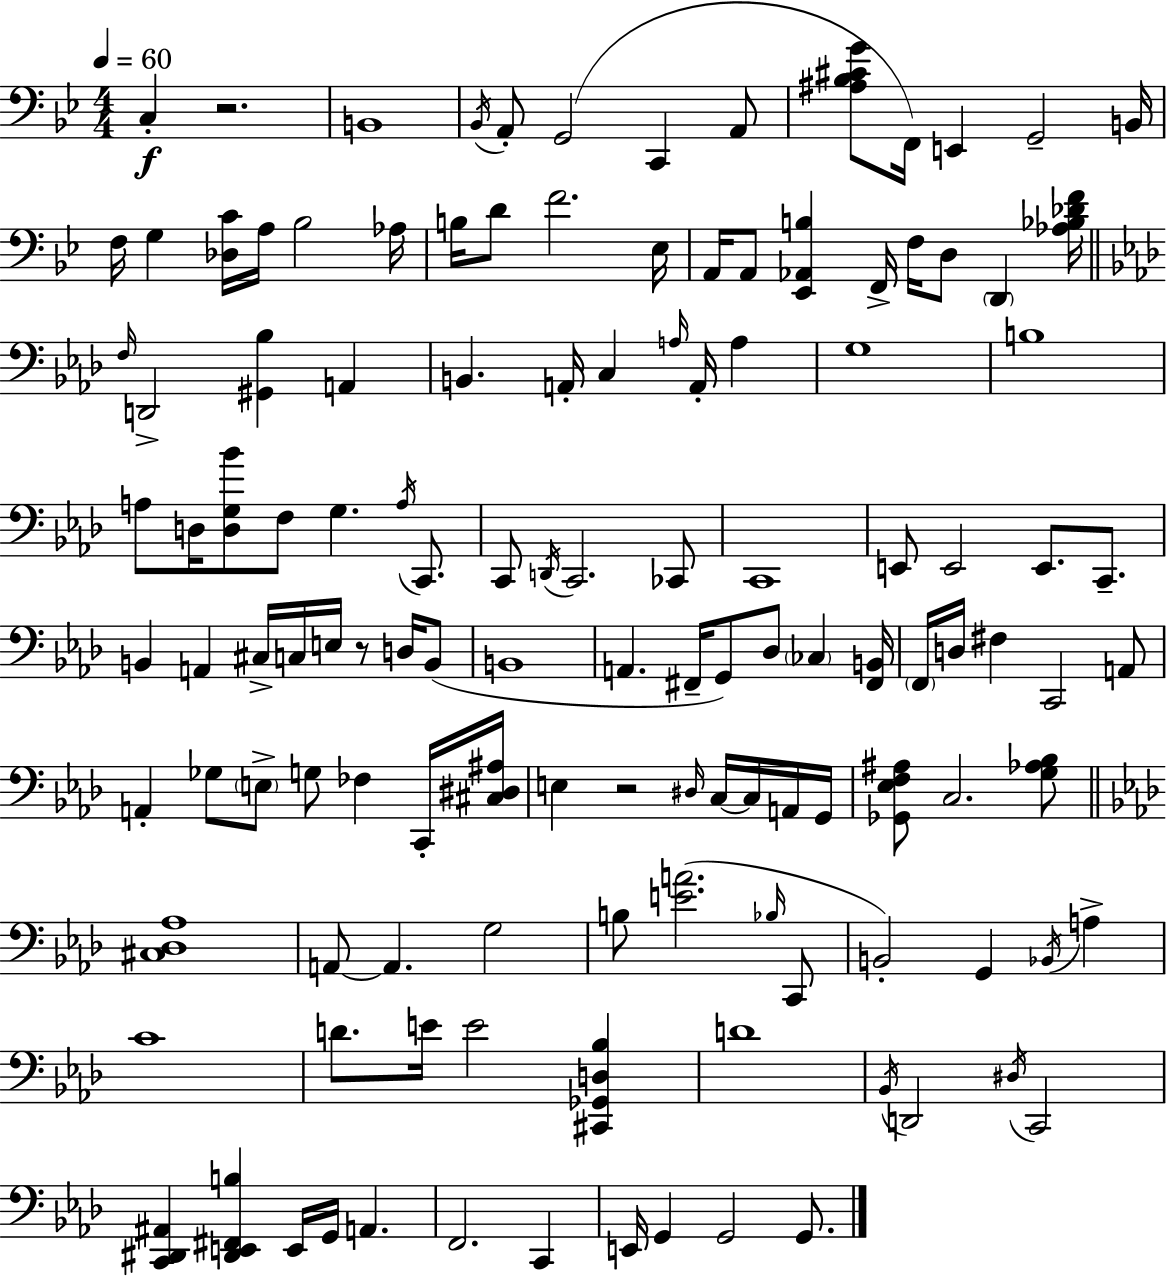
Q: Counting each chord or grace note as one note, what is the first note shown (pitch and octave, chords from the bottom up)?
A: C3